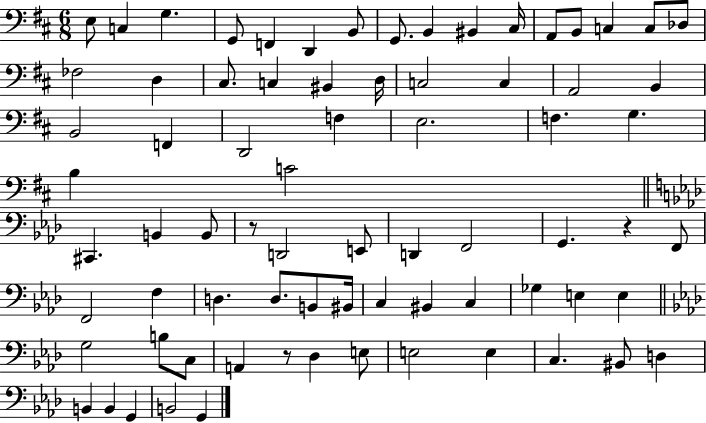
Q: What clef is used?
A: bass